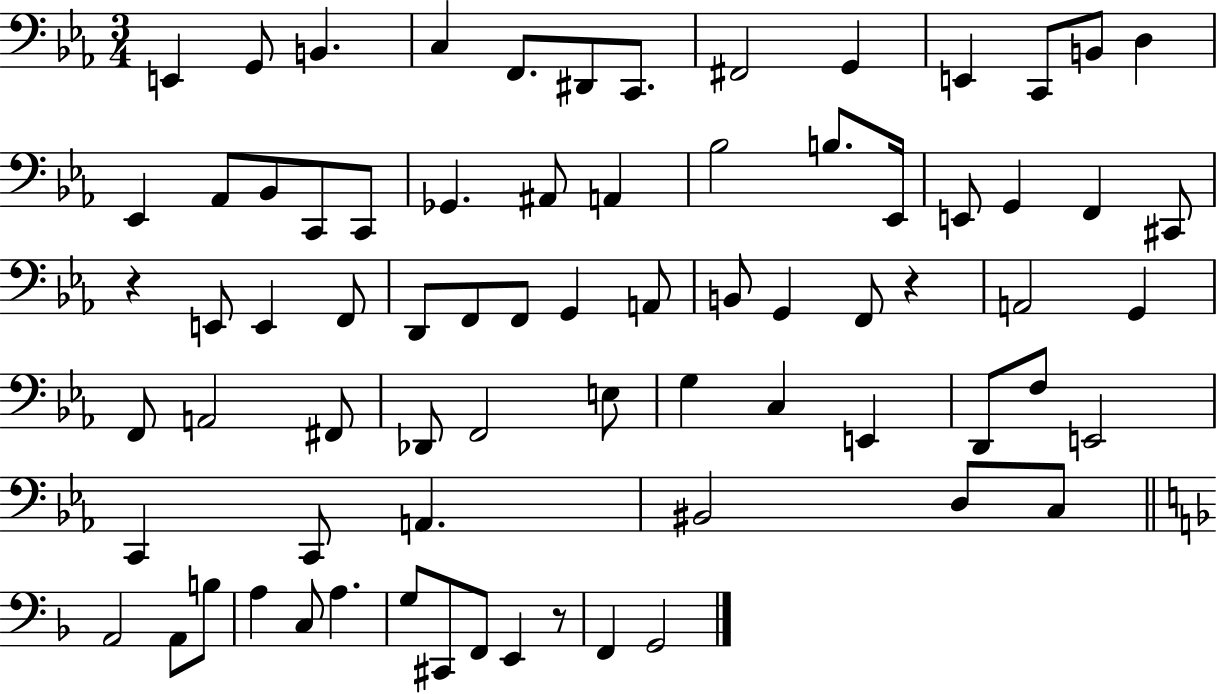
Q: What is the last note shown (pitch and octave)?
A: G2